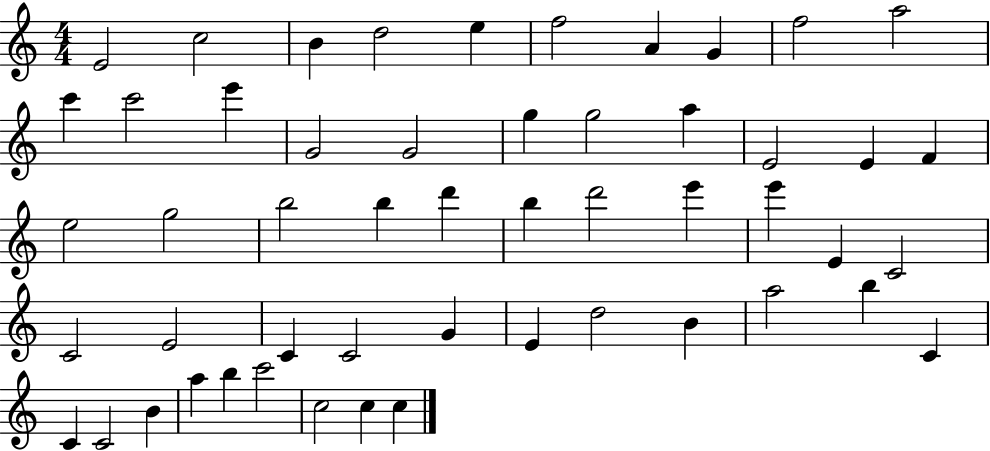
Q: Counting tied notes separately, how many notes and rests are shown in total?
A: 52